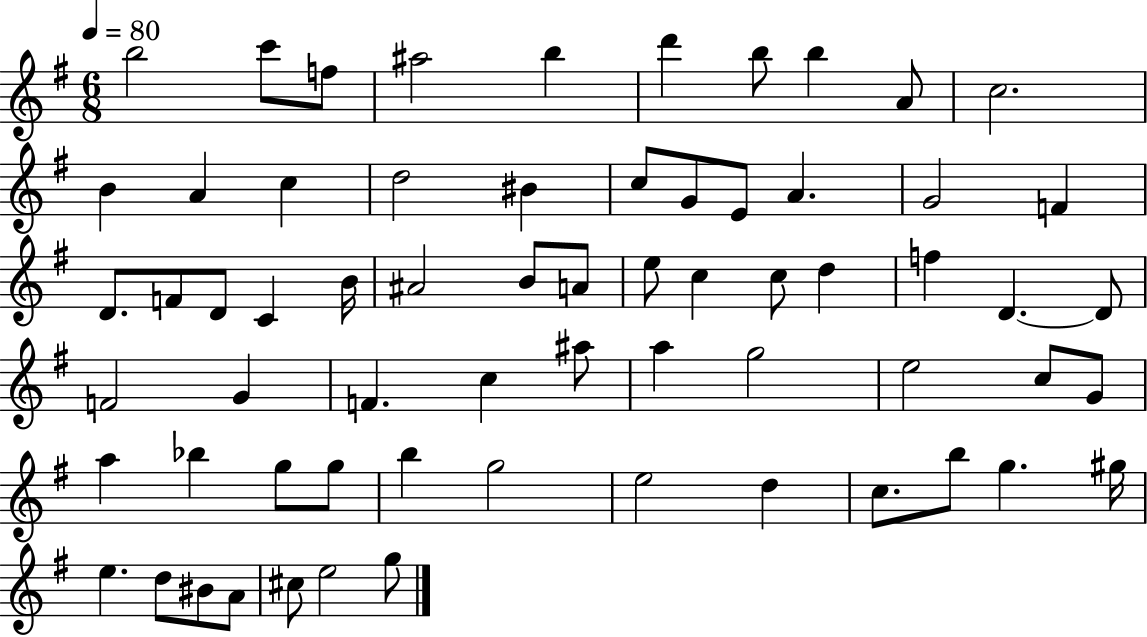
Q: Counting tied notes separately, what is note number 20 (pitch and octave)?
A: G4